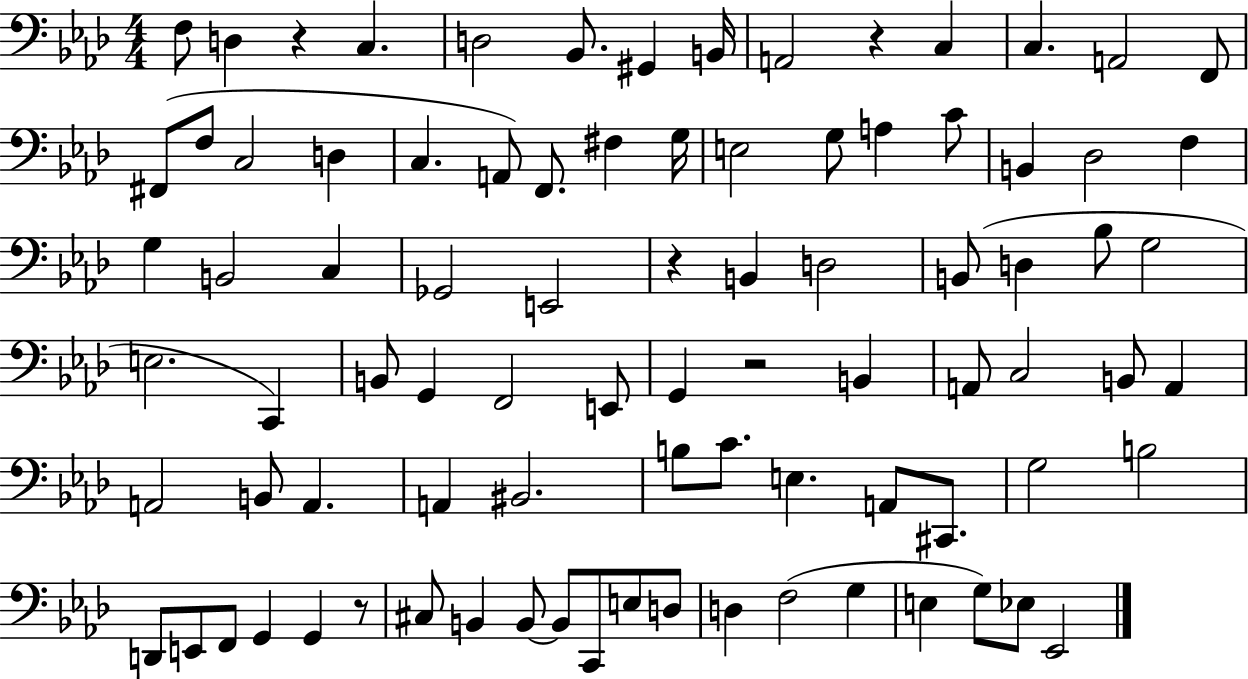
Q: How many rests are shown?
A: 5